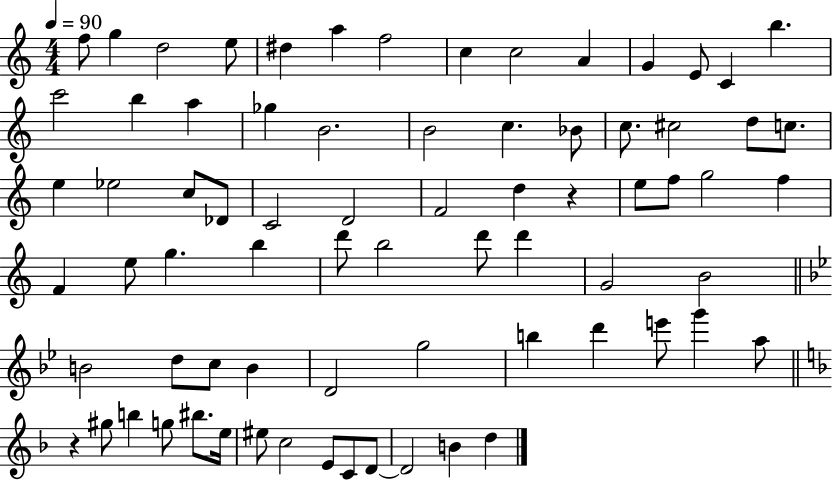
F5/e G5/q D5/h E5/e D#5/q A5/q F5/h C5/q C5/h A4/q G4/q E4/e C4/q B5/q. C6/h B5/q A5/q Gb5/q B4/h. B4/h C5/q. Bb4/e C5/e. C#5/h D5/e C5/e. E5/q Eb5/h C5/e Db4/e C4/h D4/h F4/h D5/q R/q E5/e F5/e G5/h F5/q F4/q E5/e G5/q. B5/q D6/e B5/h D6/e D6/q G4/h B4/h B4/h D5/e C5/e B4/q D4/h G5/h B5/q D6/q E6/e G6/q A5/e R/q G#5/e B5/q G5/e B#5/e. E5/s E#5/e C5/h E4/e C4/e D4/e D4/h B4/q D5/q